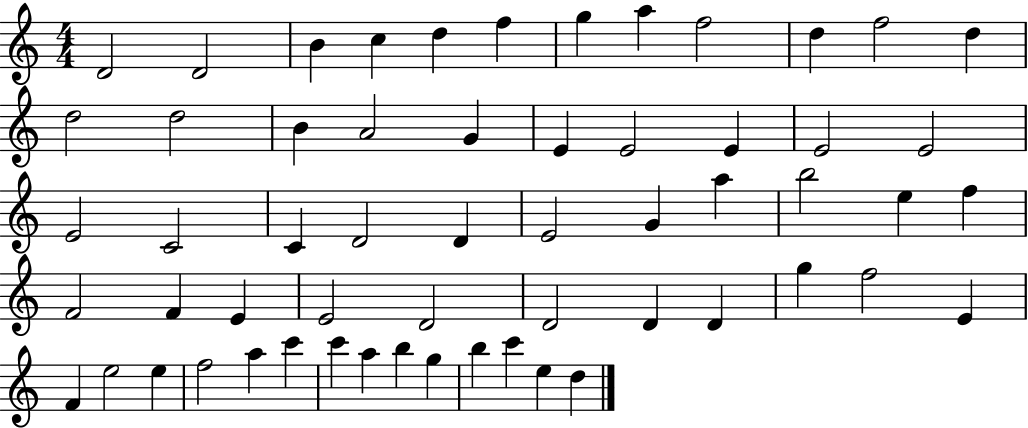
D4/h D4/h B4/q C5/q D5/q F5/q G5/q A5/q F5/h D5/q F5/h D5/q D5/h D5/h B4/q A4/h G4/q E4/q E4/h E4/q E4/h E4/h E4/h C4/h C4/q D4/h D4/q E4/h G4/q A5/q B5/h E5/q F5/q F4/h F4/q E4/q E4/h D4/h D4/h D4/q D4/q G5/q F5/h E4/q F4/q E5/h E5/q F5/h A5/q C6/q C6/q A5/q B5/q G5/q B5/q C6/q E5/q D5/q